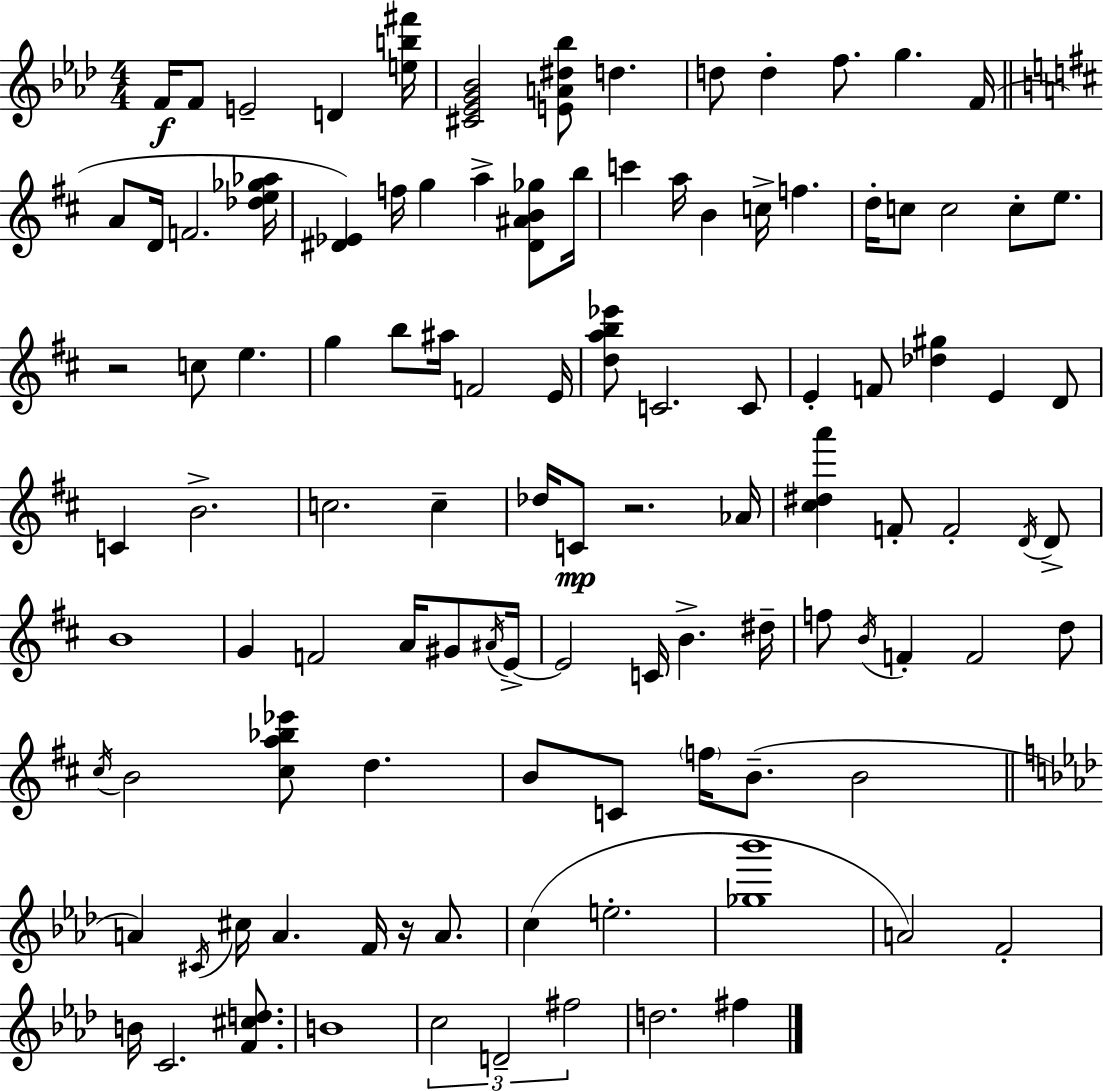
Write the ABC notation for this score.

X:1
T:
M:4/4
L:1/8
K:Ab
!f!F/2 F !tenuto!=E4 =D2 [=e=b^f']/2 | [^CEGB]4 [=E=A^db] =d3 | =d .=d2 f3/2 g3 (F/2 ||
K:D
A D/2 =F6 [_de_g_a]/2 | [^D_E]2) =f/2 g2 !accent!a2 [^D^AB_g] b/2 | =c'2 a/2 B2 !accent!=c/2 =f3 | .d/2 =c =c4 .=c e3/2 |
z4 =c e3 | g2 b ^a/2 =F4 E/2 | [dab_e'] =C6 =C | .E2 =F [_d^g]2 E2 =D |
=C2 !accent!B6 | =c6 !tenuto!=c2 | _d/2 !mp!=C z6 _A/2 | [c^da']2 .=F .=F4 {/=D/2} !accent!=D |
B8 | G2 =F4 A/2 ^G {/^A/2} !accent!E/2- | E4 =C/2 !accent!B3 !tenuto!^d/2 | =f {/B/2} .=F2 =F4 d |
{/c/2} B4 [ca_b_e'] d3 | B =C =f/2 (!tenuto!B3/2 B4 ||
K:Ab
=A2) {/^C/2} ^c/2 =A3 F/2 z/2 =A3/2 | (c2 .=e6 | [_gb']8 | =A4) .F4 |
=B/2 C6 [F^c=d]3/2 | =B8 | (3c4 !tenuto!=D4 ^f4 | =d6 ^f2 |]